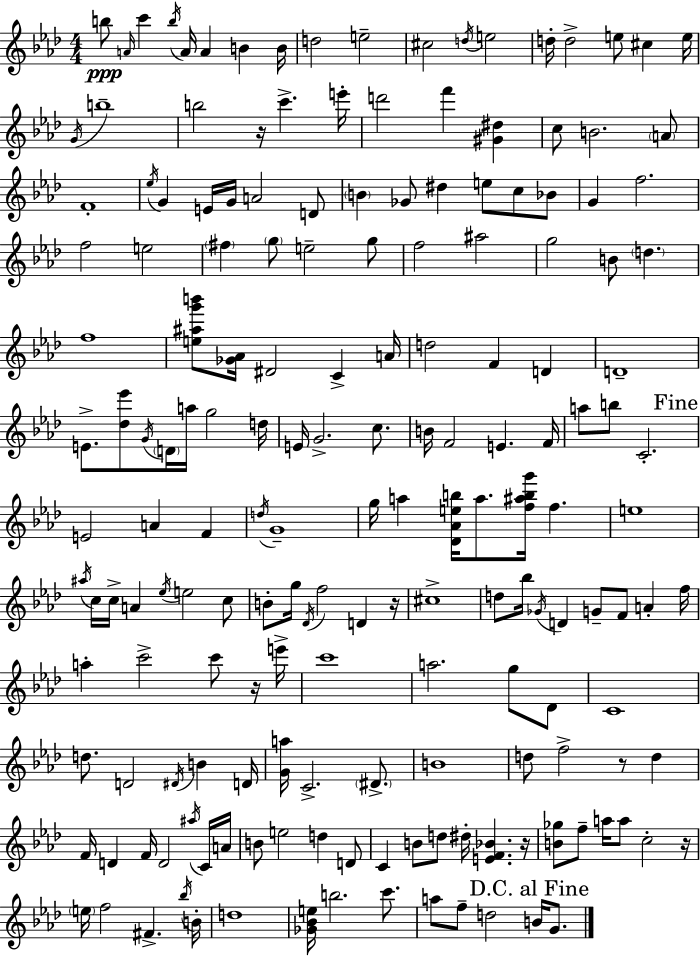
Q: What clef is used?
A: treble